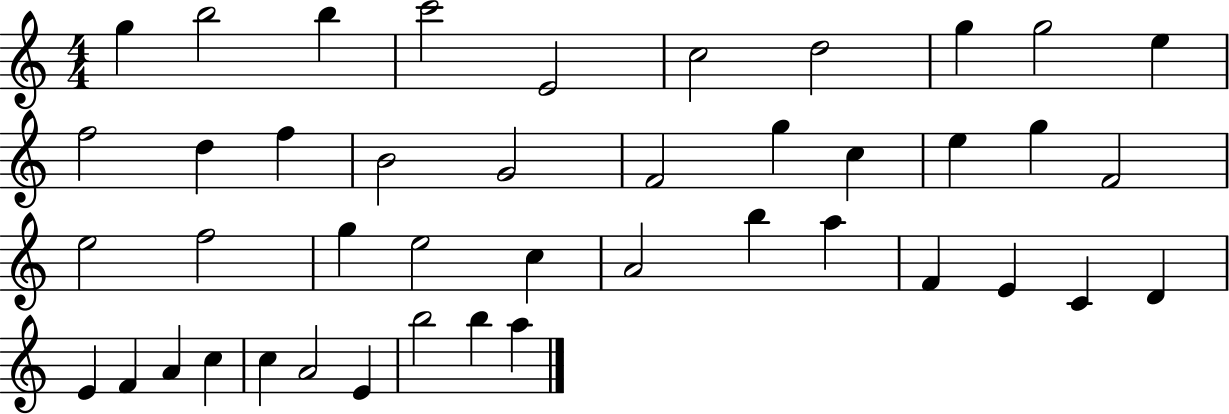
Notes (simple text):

G5/q B5/h B5/q C6/h E4/h C5/h D5/h G5/q G5/h E5/q F5/h D5/q F5/q B4/h G4/h F4/h G5/q C5/q E5/q G5/q F4/h E5/h F5/h G5/q E5/h C5/q A4/h B5/q A5/q F4/q E4/q C4/q D4/q E4/q F4/q A4/q C5/q C5/q A4/h E4/q B5/h B5/q A5/q